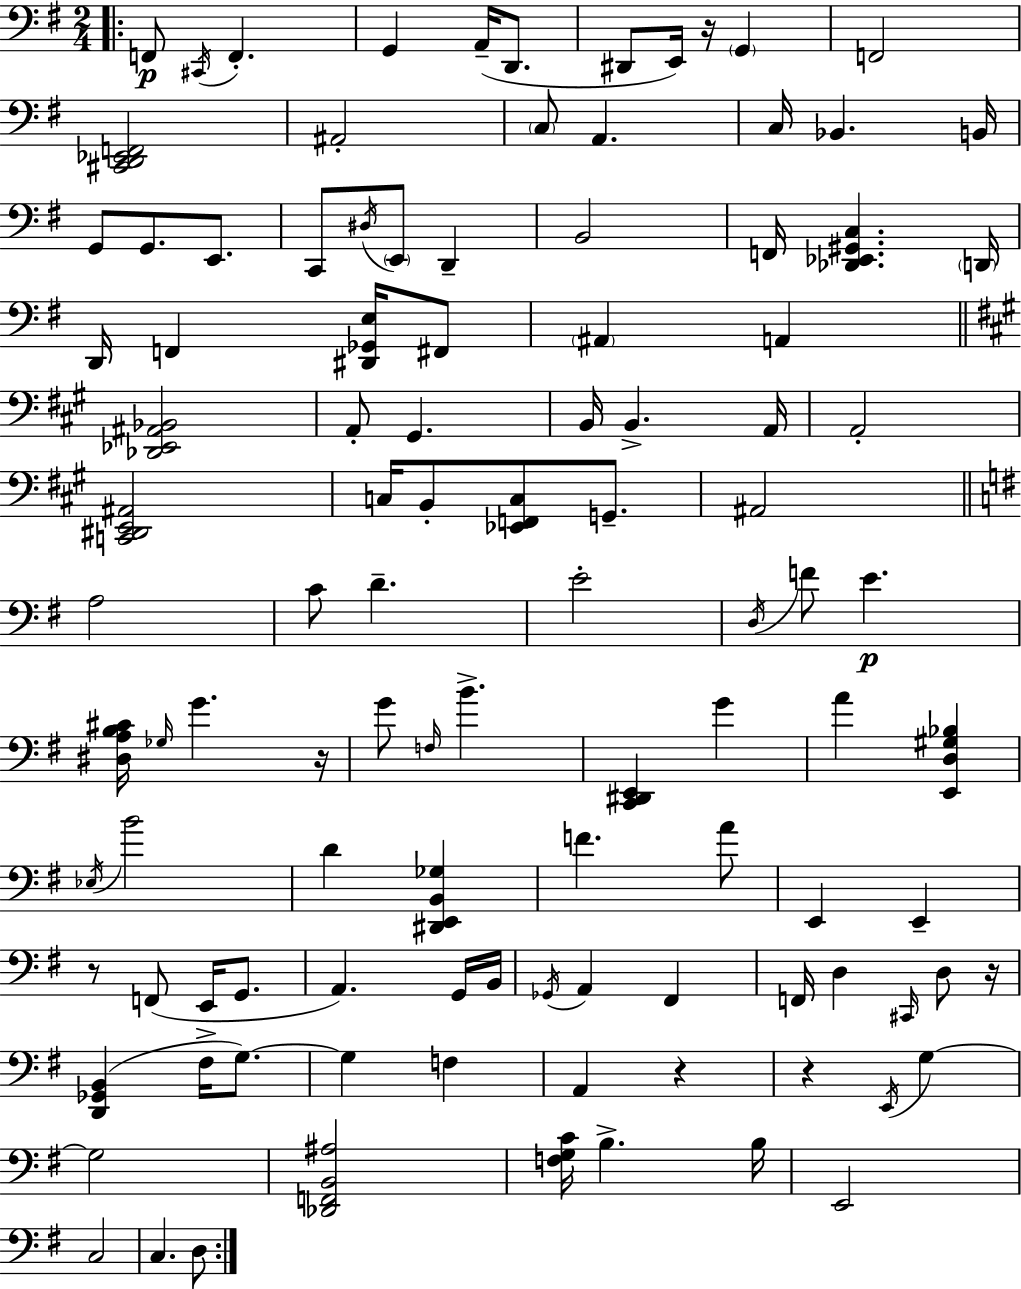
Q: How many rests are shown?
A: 6